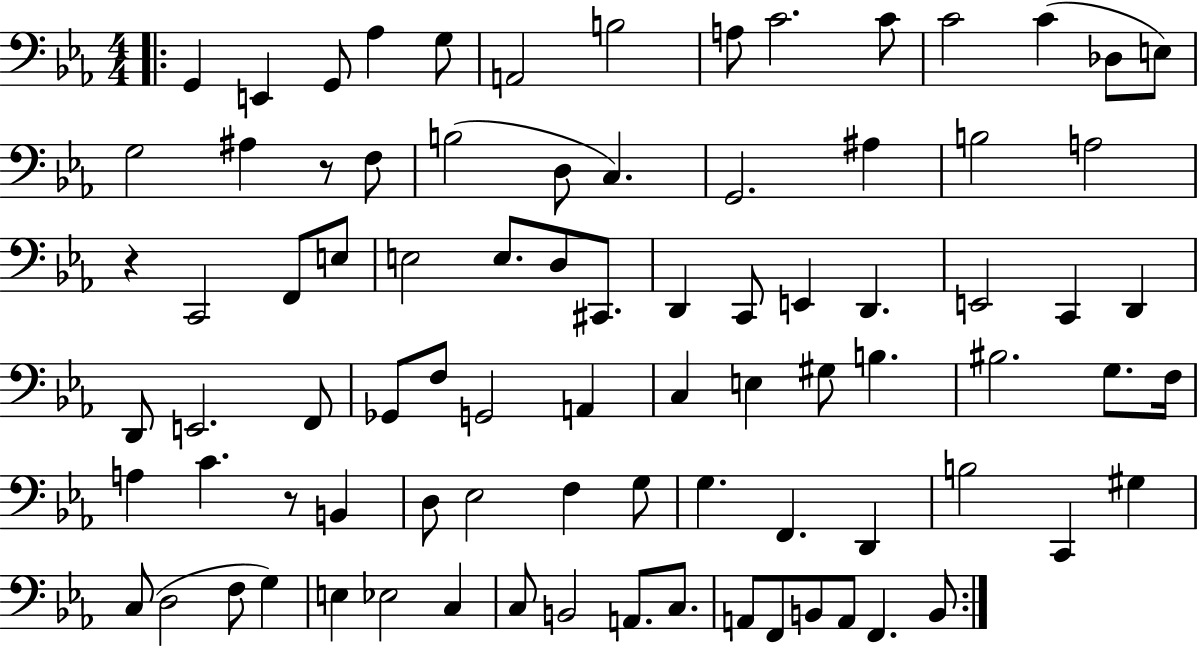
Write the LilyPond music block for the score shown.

{
  \clef bass
  \numericTimeSignature
  \time 4/4
  \key ees \major
  \repeat volta 2 { \bar ".|:" g,4 e,4 g,8 aes4 g8 | a,2 b2 | a8 c'2. c'8 | c'2 c'4( des8 e8) | \break g2 ais4 r8 f8 | b2( d8 c4.) | g,2. ais4 | b2 a2 | \break r4 c,2 f,8 e8 | e2 e8. d8 cis,8. | d,4 c,8 e,4 d,4. | e,2 c,4 d,4 | \break d,8 e,2. f,8 | ges,8 f8 g,2 a,4 | c4 e4 gis8 b4. | bis2. g8. f16 | \break a4 c'4. r8 b,4 | d8 ees2 f4 g8 | g4. f,4. d,4 | b2 c,4 gis4 | \break c8( d2 f8 g4) | e4 ees2 c4 | c8 b,2 a,8. c8. | a,8 f,8 b,8 a,8 f,4. b,8 | \break }
}